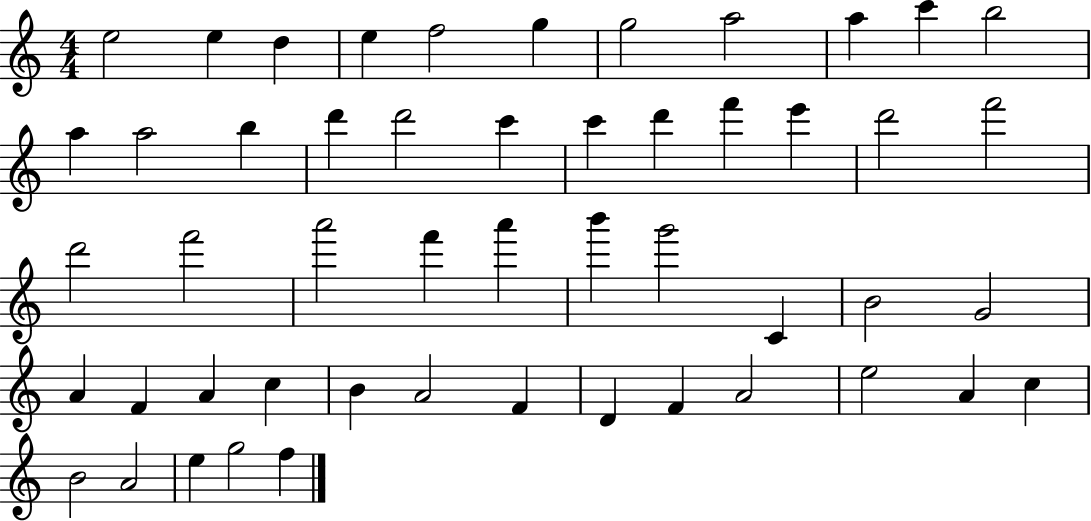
X:1
T:
M:4/4
L:1/8
K:C
e4 e2 d2 | e2 f4 g2 | g4 a4 | a2 c'2 b4 |
a2 a4 b2 | d'2 d'4 c'2 | c'2 d'2 f'2 e'2 | d'4 f'4 |
d'4 f'4 | a'4 f'2 a'2 | b'2 g'4 C2 | B4 G4 |
A2 F2 A2 c2 | B2 A4 F2 | D2 F2 A4 | e4 A2 c2 |
B4 A4 | e2 g4 f2 |]